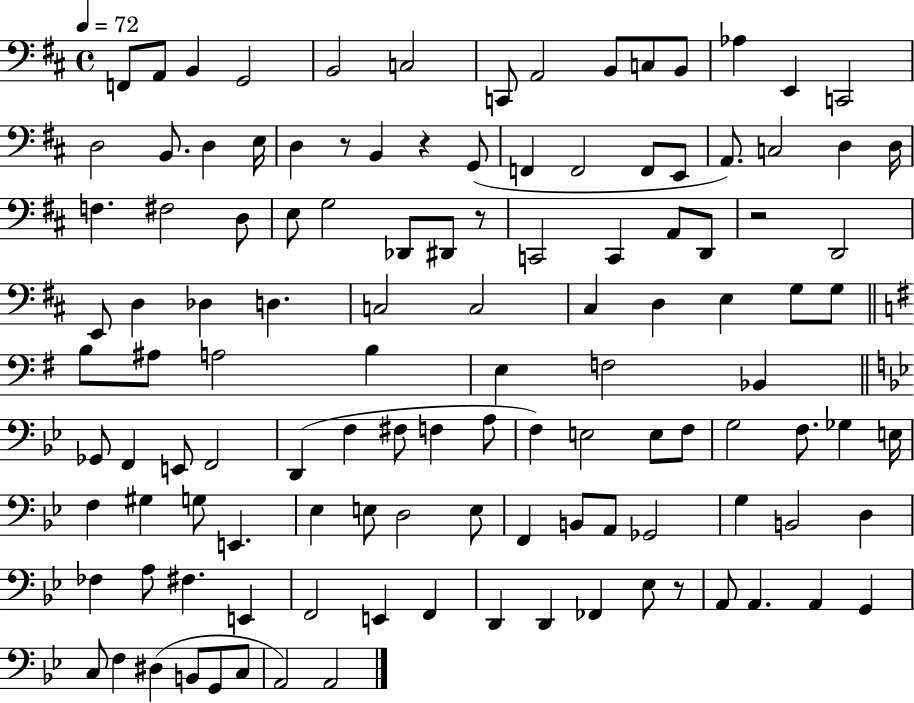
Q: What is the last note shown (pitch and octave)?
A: A2